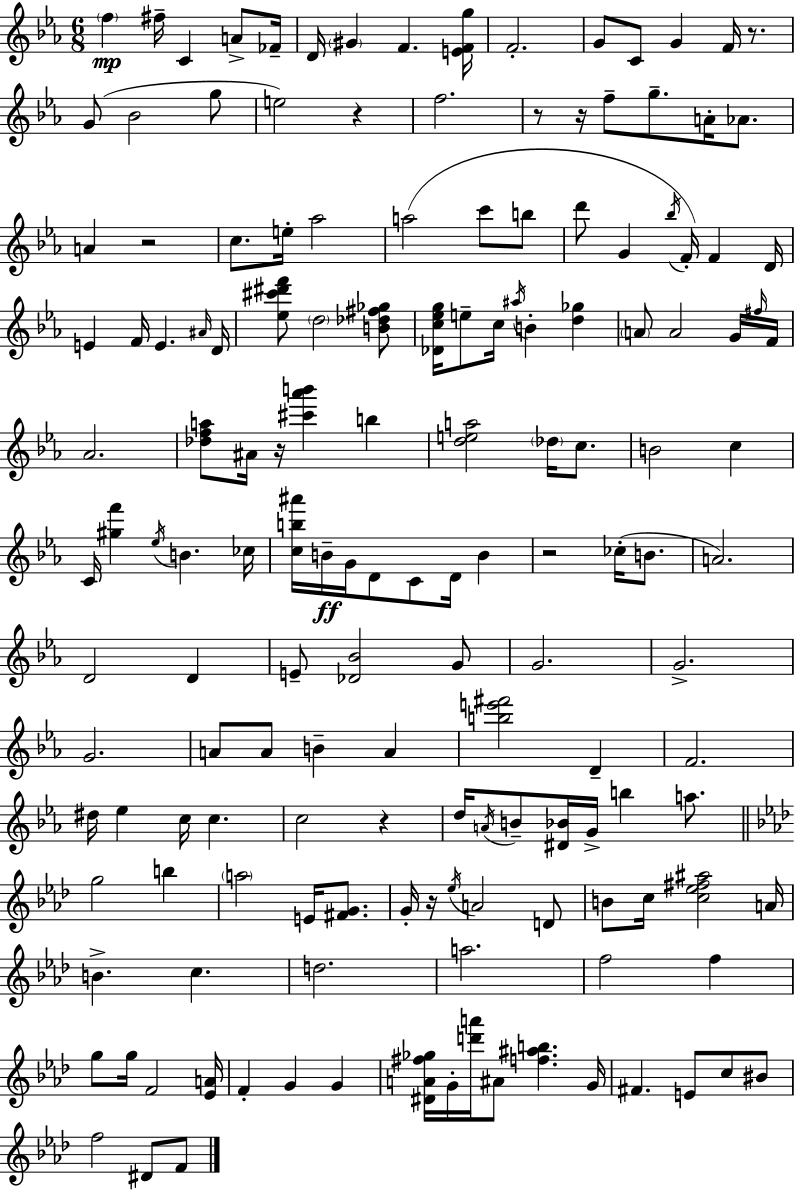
X:1
T:
M:6/8
L:1/8
K:Eb
!mp!f2 !tenuto!^f/2 C2 !accent!=A !tenuto!_F/2 | D/2 ^G2 F3 [=EF=g]/2 | .F6 | G C G2 F/2 z3/2 |
(G B4 g | =e4) z2 | f6 | z z/2 !tenuto!f !tenuto!g3/2 .=A/2 _A3/2 |
=A2 z4 | c3/2 .=e/2 a4 | (=a4 c' =b | d' G2 {/b/2} .F/2) F2 D/2 |
=E2 F/2 =E3 {^A/2} D/2 | [e^c'^d'f'] =d4 [=B_d^f_g] | [_Dceg]/2 !tenuto!=e c/2 {/^a/2} .=B2 [=d_g]2 | =A =A4 G/2 {^f/2} =F/2 |
A6 | [_df=a] ^A/2 z/2 [^c'_a'=b']2 =b2 | [d=e=a]4 _d/2 c3/2 | =B4 c2 |
C/2 [^gf']2 {/e/2} =B3 _c/2 | [c=b^a']/2 !ff!!tenuto!=B/2 G/2 D C D/2 =B2 | z4 (._c/2 =B3/2 | =A6) |
D4 D2 | !tenuto!=E [_DB]4 G | G6 | !accent!G6 |
G6 | =A =A !tenuto!=B2 =A2 | [=b=e'^f']4 !tenuto!D2 | F6 |
^d/2 e2 c/2 c3 | c4 z2 | d/2 {/=A/2} !tenuto!=B [^D_B]/2 !accent!G/2 =b2 =a3/2 ||
K:Ab
g4 =b2 | =a4 =E/2 [^FG]3/2 | .G/2 z/2 {/e/2} =A4 =D | =B c/2 [ce^f^a]4 =A/2 |
!accent!=B3 c3 | =d6 | =a6 | f4 f2 |
g g/2 F4 [E=A]/2 | .F2 G2 G2 | [^D=A^f_g]/2 .=G/2 [=d'=a']/2 ^A [=f^a=b]3 =G/2 | ^F3 =E c ^B |
f4 ^D F |]